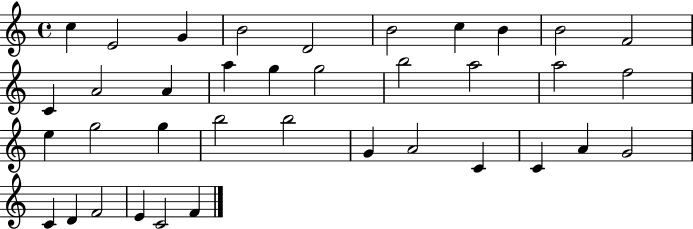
{
  \clef treble
  \time 4/4
  \defaultTimeSignature
  \key c \major
  c''4 e'2 g'4 | b'2 d'2 | b'2 c''4 b'4 | b'2 f'2 | \break c'4 a'2 a'4 | a''4 g''4 g''2 | b''2 a''2 | a''2 f''2 | \break e''4 g''2 g''4 | b''2 b''2 | g'4 a'2 c'4 | c'4 a'4 g'2 | \break c'4 d'4 f'2 | e'4 c'2 f'4 | \bar "|."
}